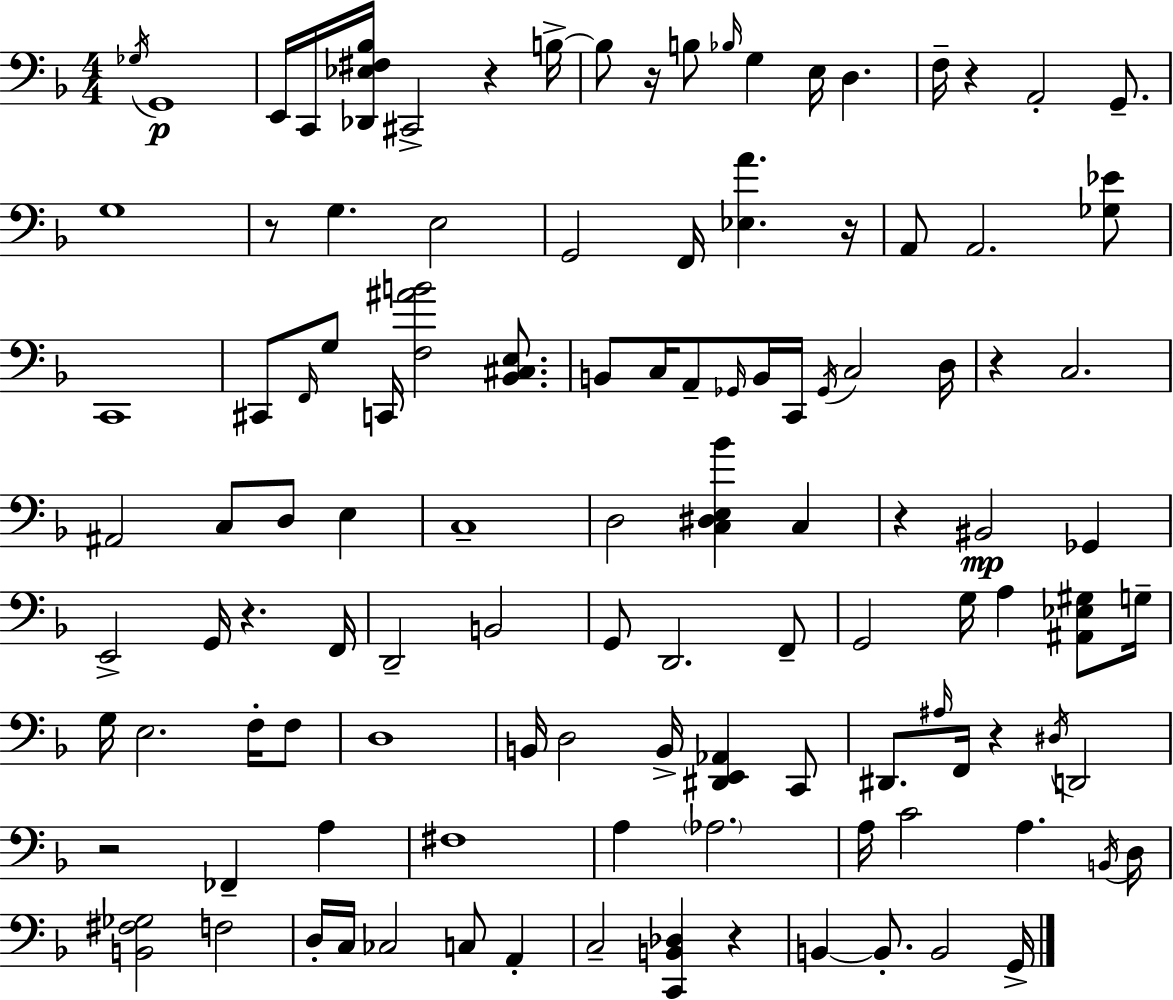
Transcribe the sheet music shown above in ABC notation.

X:1
T:
M:4/4
L:1/8
K:Dm clef=bass
{/_G,/2} !p!=G,,8 | E,,/2 C,,/2 [_D,,_E,^F,B,]/2 !accent!^C,,4 z2 !accent!=B,/2- | =B, z/2 =B, {_B,/2} G,2 E,/2 D,3 | !tenuto!F,/2 z2 .A,,4 !tenuto!G,,3/2 |
G,8 | z G,3 E,4 | G,,4 F,,/2 [_E,A]3 z/2 | A,, A,,6 [_G,_E] |
C,,8 | ^C,, {F,,/2} G, =C,,/2 [F,^A=B]4 [_B,,^C,E,]3/2 | =B,, C,/2 !tenuto!A,, {_G,,/2} =B,,/2 C,,/2 {/_G,,/2} C,4 D,/2 | z2 C,6 |
^A,,4 C, D, E,2 | !tenuto!C,8 | D,4 [C,^D,E,B]2 C,2 | z2 !mp!^B,,4 _G,,2 |
!accent!E,,4 G,,/2 z3 F,,/2 | !tenuto!D,,4 =B,,4 | G,, D,,6 !tenuto!F,, | G,,4 G,/2 A,2 [^A,,_E,^G,] !tenuto!=G,/2 |
G,/2 E,6 .F,/2 F, | D,8 | =B,,/2 D,4 !accent!=B,,/2 [^D,,E,,_A,,]2 C,, | ^D,,3/2 {^A,/2} F,,/2 z2 {/^D,/2} =D,,4 |
z4 !tenuto!_F,,2 A,2 | ^F,8 | A,2 _A,6 | A,/2 C4 A,3 {/=B,,/2} D,/2 |
[=B,,^F,_G,]4 =F,4 | .D,/2 C,/2 _C,4 =C, .A,,2 | !tenuto!C,4 [C,,=B,,_D,]2 z2 | =B,,2- .=B,,3/2 =B,,4 !accent!G,,/2 |]